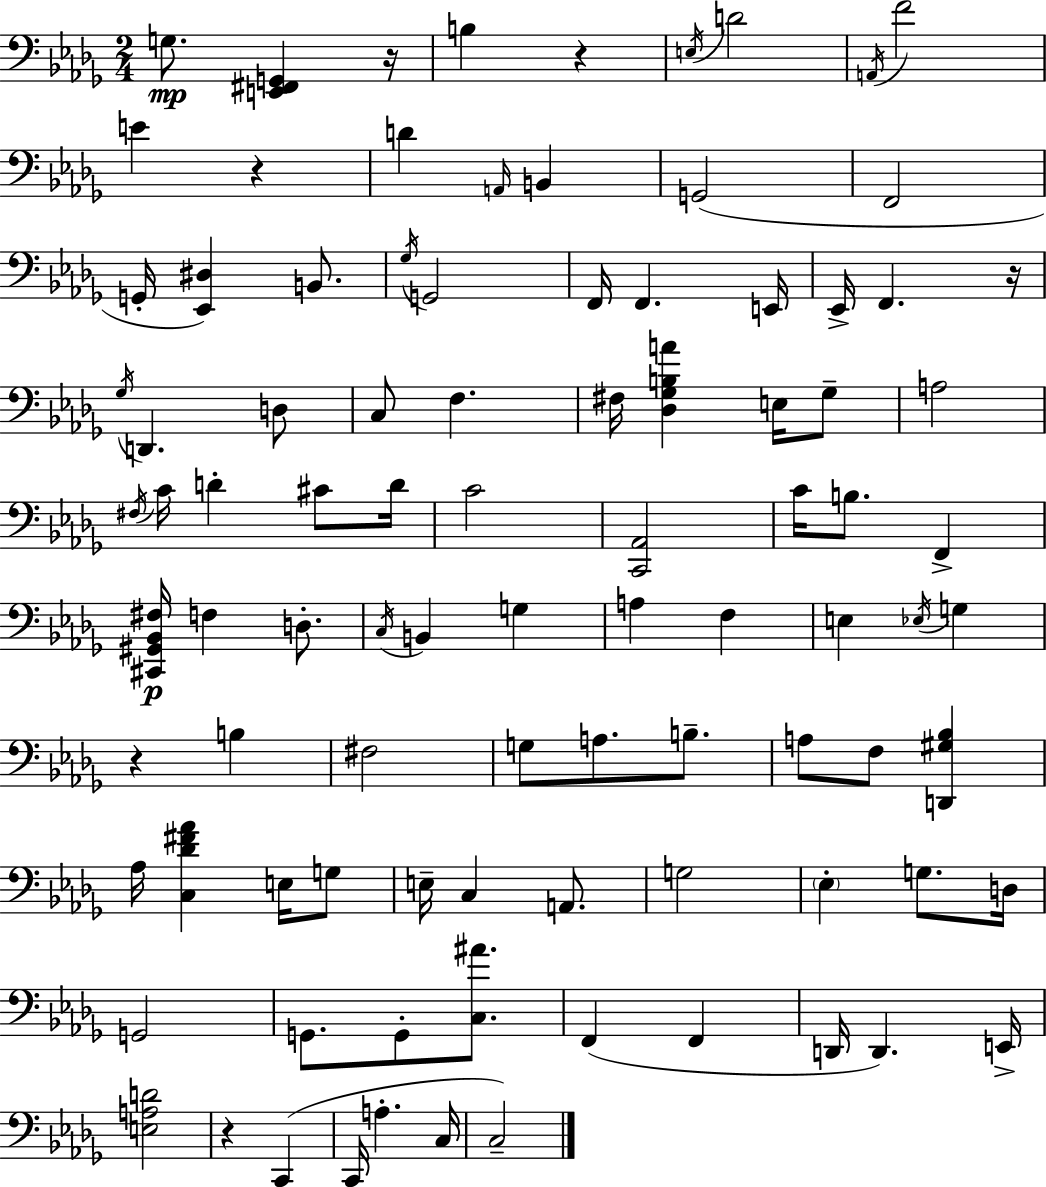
X:1
T:
M:2/4
L:1/8
K:Bbm clef=bass
!mp!=G,3/2 [=E,,^F,,=G,,]2 z/2 | =B,2 z2 | {/=E,/2} =D4 | {/=A,,/2} F4 |
=E2 z2 | =D2 {=A,,/2} =B,,2 | (=G,,4 | F,,4 |
.=G,,/2 [E,,^D,]2) =B,,3/2 | {/G,/2} =G,,4 | F,,/2 F,,3 =E,,/2 | !accent!E,,/2 F,,3 z/2 |
{/G,/2} =D,,3 =D, | C, F,3 | ^F,/2 [D,G,=B,=A]2 =E,/2 !tenuto!G, | =A,4 |
{/^F,/2} C/2 .=D2 ^C =D/2 | C4 | [C,,A,,]4 | C/2 =B,3/2 !accent!F,,2 |
!p![^C,,^G,,B,,^F,]/2 =F,2 .=D,3/2 | {/C,/2} =B,,2 =G,2 | =A,2 F,2 | =E,2 {/_E,/2} =G,2 |
z2 =B,2 | ^F,4 | =G, =A,3/2 !tenuto!=B,3/2 | =A, F, [=D,,^G,B,]2 |
A,/2 [C,D^FA]2 =E,/2 =G, | !tenuto!=E,/2 C,2 =A,,3/2 | =G,4 | .E,2 =G,3/2 =D,/2 |
=G,,4 | =G,,3/2 .=G,, [C,^A]3/2 | (F,,2 F,,2 | =D,,/2 =D,,3) !accent!=E,,/2 |
[=E,=A,=D]4 | z2 (C,,2 | C,,/2 .=A,3 C,/2 | !tenuto!C,4) |]